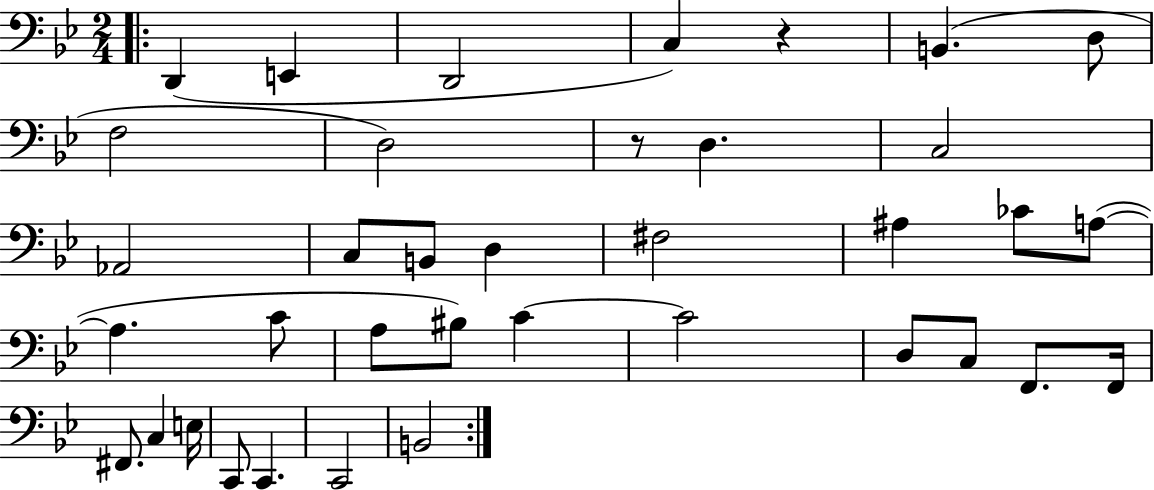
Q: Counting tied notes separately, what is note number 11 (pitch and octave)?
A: Ab2